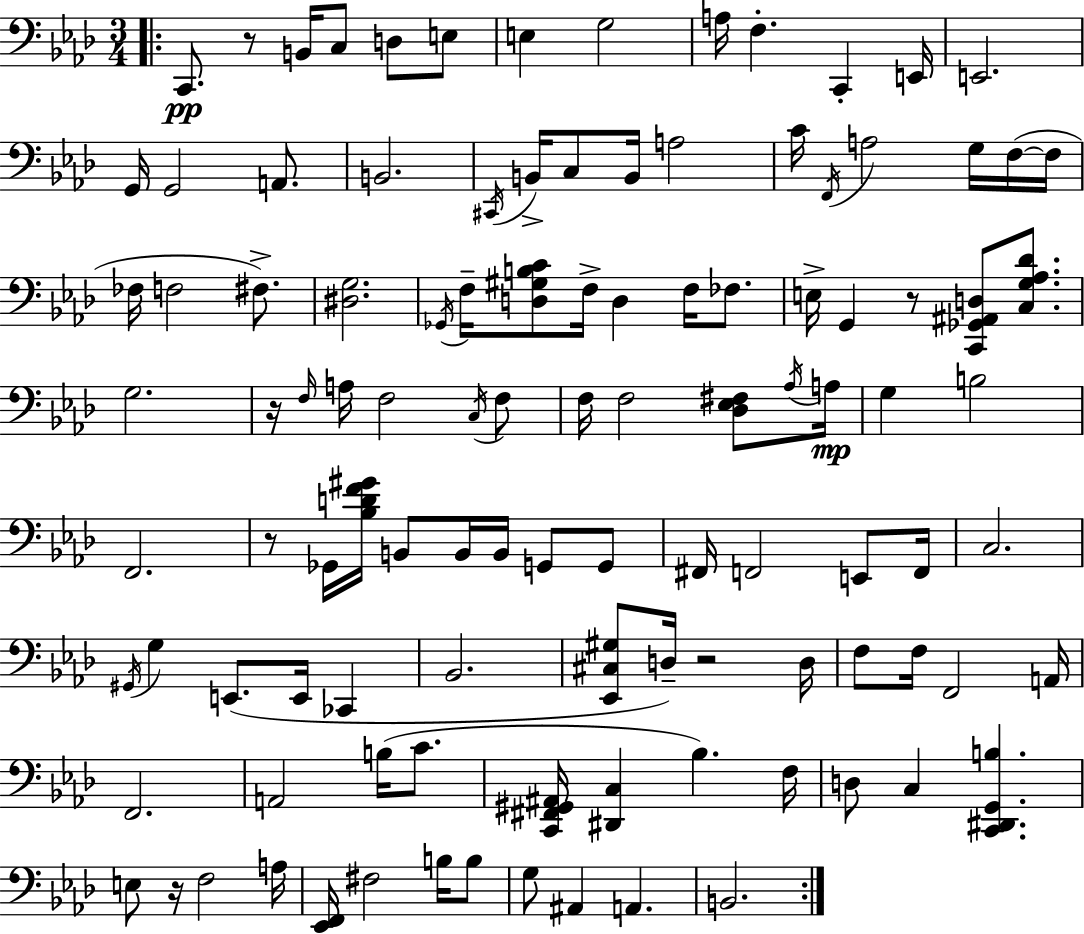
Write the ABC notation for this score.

X:1
T:
M:3/4
L:1/8
K:Ab clef=bass
|: !pp!C,,3/2 z =B,,/2 C, =D, =E, | =E,2 G,4 | =A,/2 .F,3 .C,,2 =E,,/2 | =E,,6 |
G,,/2 G,,4 =A,,3/2 | =B,,6 | {/^C,,/2} !accent!=B,,/2 =C, =B,,/2 =A,4 | C/2 {/F,,/2} =A,4 G,/2 (F,/2- F,/2 |
_F,/2 =F,4 !accent!^F,3/2) | [^D,G,]6 | {/_G,,/2} !tenuto!F,/2 [=D,^G,=B,C] !accent!F,/2 =D,2 F,/2 _F,3/2 | !accent!=E,/2 G,,2 z [C,,_G,,^A,,=D,] [C,=G,_A,_D]3/2 |
G,6 | z/2 {F,/2} =A,/2 F,4 {/C,/2} F, | F,/2 F,4 [D,E,^F,] {/A,/2} !mp!=A,/2 | G,2 =B,4 |
F,,6 | z _G,,/2 [B,=DF^G]/2 =B,, =B,,/2 =B,,/2 =G,, =G,, | ^F,,/2 =F,,4 =E,, =F,,/2 | C,6 |
{/^G,,/2} =G,2 (=E,,3/2 =E,,/2 _C,,2 | B,,6 | [E,,^C,^G,] !tenuto!=D,/2) z4 =D,/2 | F, F,/2 F,,4 =A,,/2 |
F,,6 | =A,,4 (=B,/2 C3/2 | [C,,^F,,^G,,^A,,]/2 [^D,,C,]2 B,3) =F,/2 | =D, C,2 [C,,^D,,G,,=B,]3 |
=E, z/2 F,4 =A,/2 | [E,,F,,]/2 ^F,4 =B,/2 =B, | G, ^A,,2 =A,,3 | =B,,6 :|